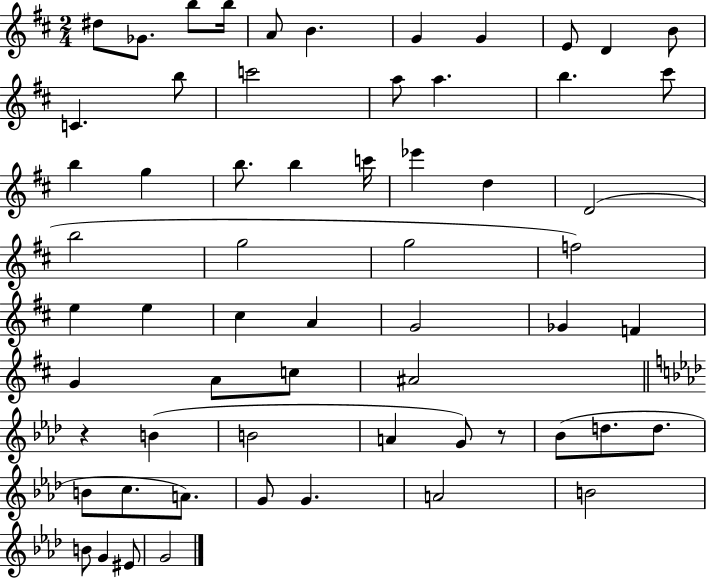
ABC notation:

X:1
T:
M:2/4
L:1/8
K:D
^d _G3/2 b b/2 | A B3 | G2 G2 | E D2 B |
=C3 b | =c'4 | a a3 | b3 c' |
b2 g2 | b3/2 b2 =c'/2 | _e'2 d2 | (D4 |
b4 | g4 | g4 | =f4) |
e2 e2 | c2 A2 | G4 | _G2 =F2 |
G2 A =c | ^A4 ||
K:Ab
z2 (=B2 | =B4 | =A2 G) z | (B =d3/2 =d3/2 |
=B c3/2 =A3/2) | G G3 | =A4 | =B4 |
=B G2 ^E | G4 |]